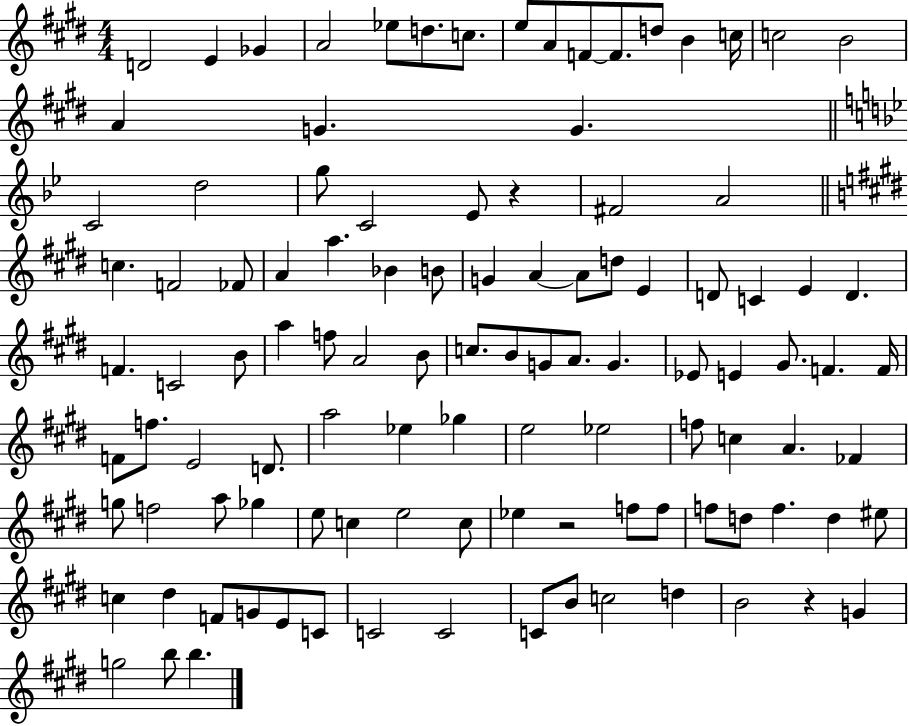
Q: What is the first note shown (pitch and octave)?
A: D4